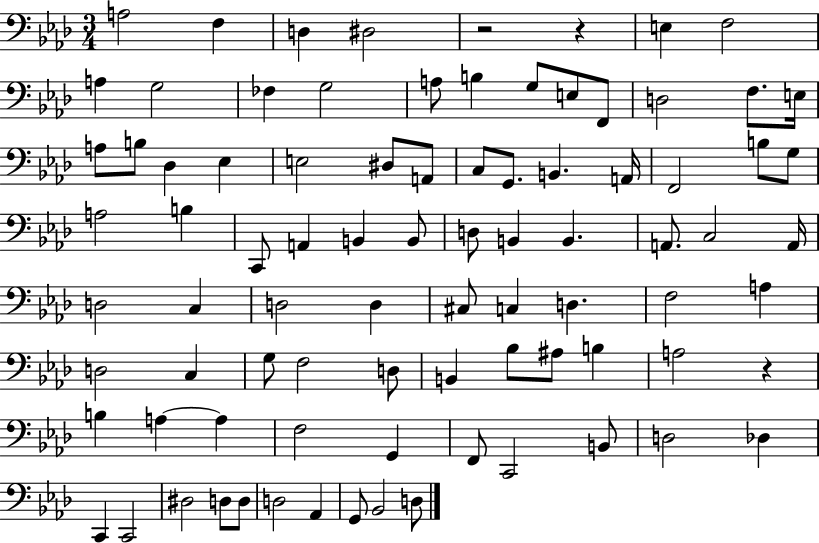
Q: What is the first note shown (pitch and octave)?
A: A3